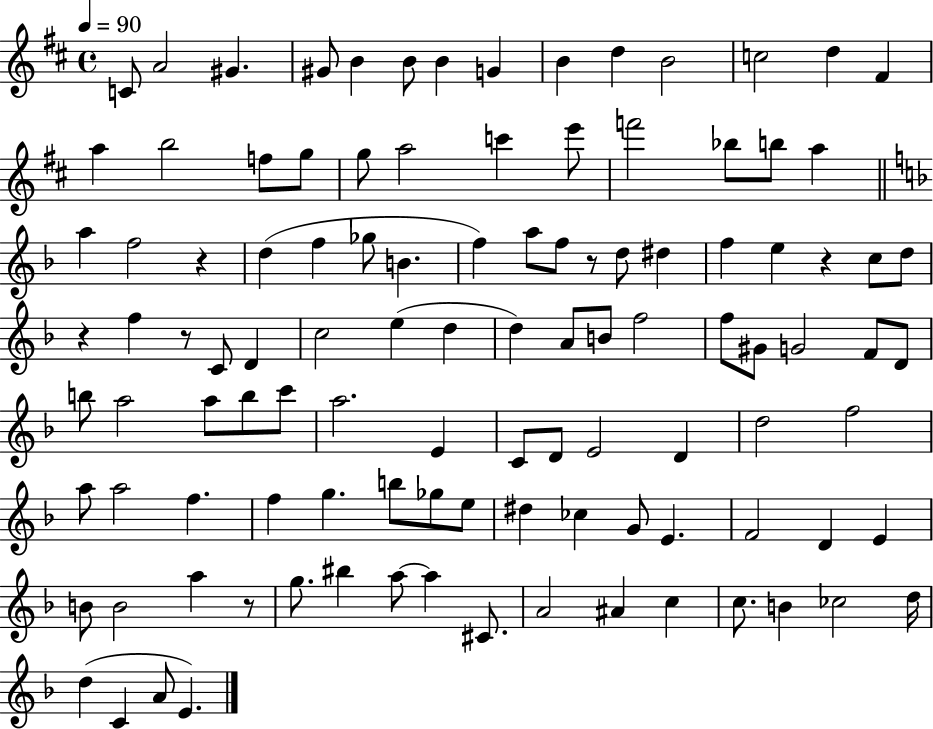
C4/e A4/h G#4/q. G#4/e B4/q B4/e B4/q G4/q B4/q D5/q B4/h C5/h D5/q F#4/q A5/q B5/h F5/e G5/e G5/e A5/h C6/q E6/e F6/h Bb5/e B5/e A5/q A5/q F5/h R/q D5/q F5/q Gb5/e B4/q. F5/q A5/e F5/e R/e D5/e D#5/q F5/q E5/q R/q C5/e D5/e R/q F5/q R/e C4/e D4/q C5/h E5/q D5/q D5/q A4/e B4/e F5/h F5/e G#4/e G4/h F4/e D4/e B5/e A5/h A5/e B5/e C6/e A5/h. E4/q C4/e D4/e E4/h D4/q D5/h F5/h A5/e A5/h F5/q. F5/q G5/q. B5/e Gb5/e E5/e D#5/q Cb5/q G4/e E4/q. F4/h D4/q E4/q B4/e B4/h A5/q R/e G5/e. B#5/q A5/e A5/q C#4/e. A4/h A#4/q C5/q C5/e. B4/q Cb5/h D5/s D5/q C4/q A4/e E4/q.